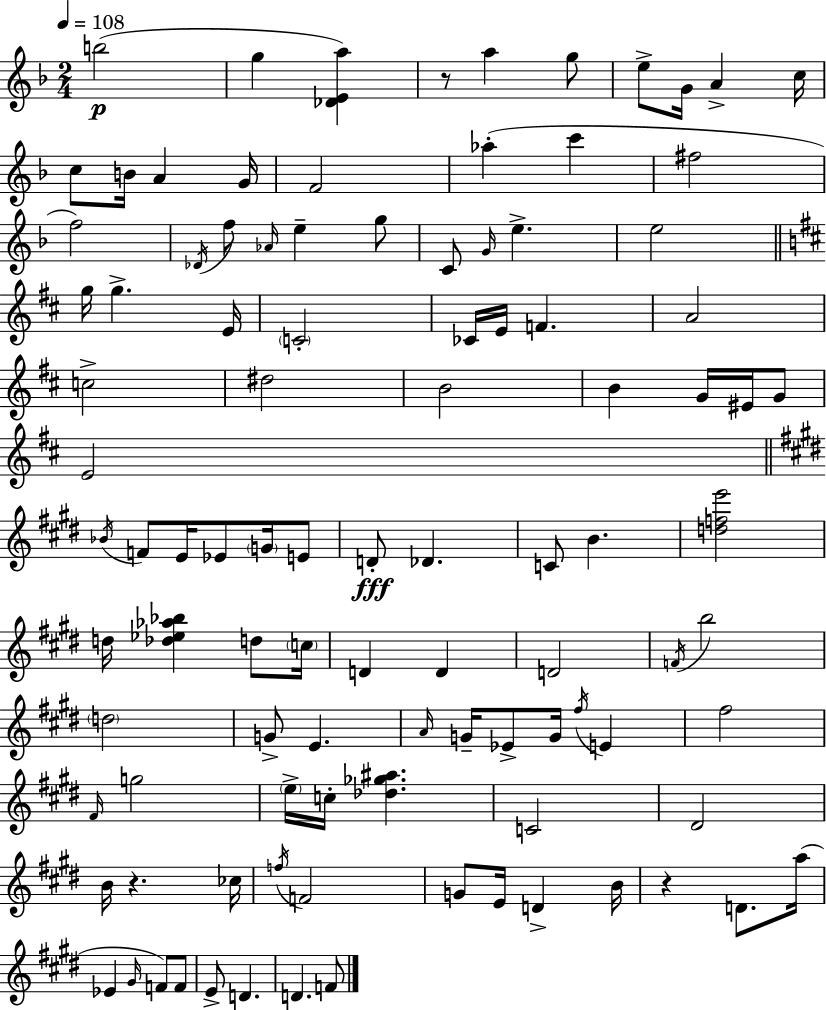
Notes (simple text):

B5/h G5/q [Db4,E4,A5]/q R/e A5/q G5/e E5/e G4/s A4/q C5/s C5/e B4/s A4/q G4/s F4/h Ab5/q C6/q F#5/h F5/h {Db4/s} F5/e {Ab4/s} E5/q G5/e C4/e {G4/s} E5/q. E5/h G5/s G5/q. E4/s C4/h Cb4/s E4/s F4/q. A4/h C5/h D#5/h B4/h B4/q G4/s E#4/s G4/e E4/h {Bb4/s} F4/e E4/s Eb4/e G4/s E4/e D4/e Db4/q. C4/e B4/q. [D5,F5,E6]/h D5/s [Db5,Eb5,Ab5,Bb5]/q D5/e C5/s D4/q D4/q D4/h {F4/s} B5/h D5/h G4/e E4/q. {A4/s} G4/s Eb4/e G4/s {F#5/s} E4/q F#5/h {F#4/s} G5/h E5/s C5/s [Db5,Gb5,A#5]/q. C4/h D#4/h B4/s R/q. Cb5/s {F5/s} F4/h G4/e E4/s D4/q B4/s R/q D4/e. A5/s Eb4/q {G#4/s} F4/e F4/e E4/e D4/q. D4/q. F4/e